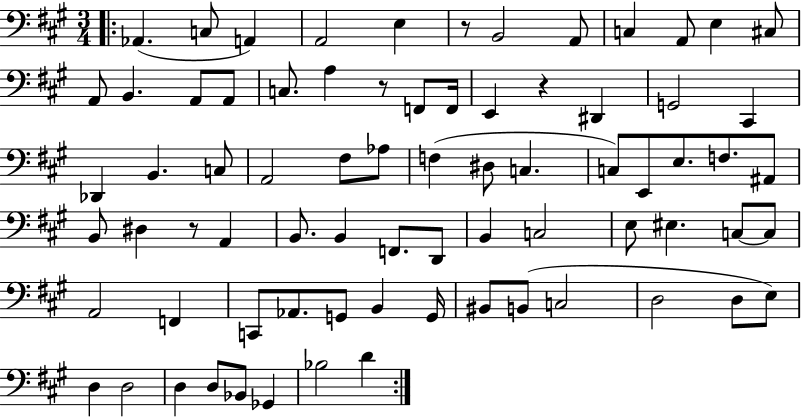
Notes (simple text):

Ab2/q. C3/e A2/q A2/h E3/q R/e B2/h A2/e C3/q A2/e E3/q C#3/e A2/e B2/q. A2/e A2/e C3/e. A3/q R/e F2/e F2/s E2/q R/q D#2/q G2/h C#2/q Db2/q B2/q. C3/e A2/h F#3/e Ab3/e F3/q D#3/e C3/q. C3/e E2/e E3/e. F3/e. A#2/e B2/e D#3/q R/e A2/q B2/e. B2/q F2/e. D2/e B2/q C3/h E3/e E#3/q. C3/e C3/e A2/h F2/q C2/e Ab2/e. G2/e B2/q G2/s B#2/e B2/e C3/h D3/h D3/e E3/e D3/q D3/h D3/q D3/e Bb2/e Gb2/q Bb3/h D4/q